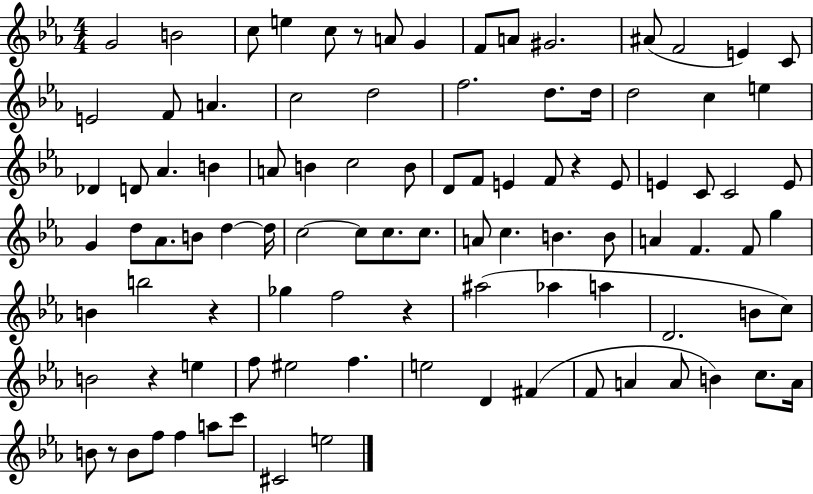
{
  \clef treble
  \numericTimeSignature
  \time 4/4
  \key ees \major
  g'2 b'2 | c''8 e''4 c''8 r8 a'8 g'4 | f'8 a'8 gis'2. | ais'8( f'2 e'4) c'8 | \break e'2 f'8 a'4. | c''2 d''2 | f''2. d''8. d''16 | d''2 c''4 e''4 | \break des'4 d'8 aes'4. b'4 | a'8 b'4 c''2 b'8 | d'8 f'8 e'4 f'8 r4 e'8 | e'4 c'8 c'2 e'8 | \break g'4 d''8 aes'8. b'8 d''4~ d''16 | c''2~ c''8 c''8. c''8. | a'8 c''4. b'4. b'8 | a'4 f'4. f'8 g''4 | \break b'4 b''2 r4 | ges''4 f''2 r4 | ais''2( aes''4 a''4 | d'2. b'8 c''8) | \break b'2 r4 e''4 | f''8 eis''2 f''4. | e''2 d'4 fis'4( | f'8 a'4 a'8 b'4) c''8. a'16 | \break b'8 r8 b'8 f''8 f''4 a''8 c'''8 | cis'2 e''2 | \bar "|."
}